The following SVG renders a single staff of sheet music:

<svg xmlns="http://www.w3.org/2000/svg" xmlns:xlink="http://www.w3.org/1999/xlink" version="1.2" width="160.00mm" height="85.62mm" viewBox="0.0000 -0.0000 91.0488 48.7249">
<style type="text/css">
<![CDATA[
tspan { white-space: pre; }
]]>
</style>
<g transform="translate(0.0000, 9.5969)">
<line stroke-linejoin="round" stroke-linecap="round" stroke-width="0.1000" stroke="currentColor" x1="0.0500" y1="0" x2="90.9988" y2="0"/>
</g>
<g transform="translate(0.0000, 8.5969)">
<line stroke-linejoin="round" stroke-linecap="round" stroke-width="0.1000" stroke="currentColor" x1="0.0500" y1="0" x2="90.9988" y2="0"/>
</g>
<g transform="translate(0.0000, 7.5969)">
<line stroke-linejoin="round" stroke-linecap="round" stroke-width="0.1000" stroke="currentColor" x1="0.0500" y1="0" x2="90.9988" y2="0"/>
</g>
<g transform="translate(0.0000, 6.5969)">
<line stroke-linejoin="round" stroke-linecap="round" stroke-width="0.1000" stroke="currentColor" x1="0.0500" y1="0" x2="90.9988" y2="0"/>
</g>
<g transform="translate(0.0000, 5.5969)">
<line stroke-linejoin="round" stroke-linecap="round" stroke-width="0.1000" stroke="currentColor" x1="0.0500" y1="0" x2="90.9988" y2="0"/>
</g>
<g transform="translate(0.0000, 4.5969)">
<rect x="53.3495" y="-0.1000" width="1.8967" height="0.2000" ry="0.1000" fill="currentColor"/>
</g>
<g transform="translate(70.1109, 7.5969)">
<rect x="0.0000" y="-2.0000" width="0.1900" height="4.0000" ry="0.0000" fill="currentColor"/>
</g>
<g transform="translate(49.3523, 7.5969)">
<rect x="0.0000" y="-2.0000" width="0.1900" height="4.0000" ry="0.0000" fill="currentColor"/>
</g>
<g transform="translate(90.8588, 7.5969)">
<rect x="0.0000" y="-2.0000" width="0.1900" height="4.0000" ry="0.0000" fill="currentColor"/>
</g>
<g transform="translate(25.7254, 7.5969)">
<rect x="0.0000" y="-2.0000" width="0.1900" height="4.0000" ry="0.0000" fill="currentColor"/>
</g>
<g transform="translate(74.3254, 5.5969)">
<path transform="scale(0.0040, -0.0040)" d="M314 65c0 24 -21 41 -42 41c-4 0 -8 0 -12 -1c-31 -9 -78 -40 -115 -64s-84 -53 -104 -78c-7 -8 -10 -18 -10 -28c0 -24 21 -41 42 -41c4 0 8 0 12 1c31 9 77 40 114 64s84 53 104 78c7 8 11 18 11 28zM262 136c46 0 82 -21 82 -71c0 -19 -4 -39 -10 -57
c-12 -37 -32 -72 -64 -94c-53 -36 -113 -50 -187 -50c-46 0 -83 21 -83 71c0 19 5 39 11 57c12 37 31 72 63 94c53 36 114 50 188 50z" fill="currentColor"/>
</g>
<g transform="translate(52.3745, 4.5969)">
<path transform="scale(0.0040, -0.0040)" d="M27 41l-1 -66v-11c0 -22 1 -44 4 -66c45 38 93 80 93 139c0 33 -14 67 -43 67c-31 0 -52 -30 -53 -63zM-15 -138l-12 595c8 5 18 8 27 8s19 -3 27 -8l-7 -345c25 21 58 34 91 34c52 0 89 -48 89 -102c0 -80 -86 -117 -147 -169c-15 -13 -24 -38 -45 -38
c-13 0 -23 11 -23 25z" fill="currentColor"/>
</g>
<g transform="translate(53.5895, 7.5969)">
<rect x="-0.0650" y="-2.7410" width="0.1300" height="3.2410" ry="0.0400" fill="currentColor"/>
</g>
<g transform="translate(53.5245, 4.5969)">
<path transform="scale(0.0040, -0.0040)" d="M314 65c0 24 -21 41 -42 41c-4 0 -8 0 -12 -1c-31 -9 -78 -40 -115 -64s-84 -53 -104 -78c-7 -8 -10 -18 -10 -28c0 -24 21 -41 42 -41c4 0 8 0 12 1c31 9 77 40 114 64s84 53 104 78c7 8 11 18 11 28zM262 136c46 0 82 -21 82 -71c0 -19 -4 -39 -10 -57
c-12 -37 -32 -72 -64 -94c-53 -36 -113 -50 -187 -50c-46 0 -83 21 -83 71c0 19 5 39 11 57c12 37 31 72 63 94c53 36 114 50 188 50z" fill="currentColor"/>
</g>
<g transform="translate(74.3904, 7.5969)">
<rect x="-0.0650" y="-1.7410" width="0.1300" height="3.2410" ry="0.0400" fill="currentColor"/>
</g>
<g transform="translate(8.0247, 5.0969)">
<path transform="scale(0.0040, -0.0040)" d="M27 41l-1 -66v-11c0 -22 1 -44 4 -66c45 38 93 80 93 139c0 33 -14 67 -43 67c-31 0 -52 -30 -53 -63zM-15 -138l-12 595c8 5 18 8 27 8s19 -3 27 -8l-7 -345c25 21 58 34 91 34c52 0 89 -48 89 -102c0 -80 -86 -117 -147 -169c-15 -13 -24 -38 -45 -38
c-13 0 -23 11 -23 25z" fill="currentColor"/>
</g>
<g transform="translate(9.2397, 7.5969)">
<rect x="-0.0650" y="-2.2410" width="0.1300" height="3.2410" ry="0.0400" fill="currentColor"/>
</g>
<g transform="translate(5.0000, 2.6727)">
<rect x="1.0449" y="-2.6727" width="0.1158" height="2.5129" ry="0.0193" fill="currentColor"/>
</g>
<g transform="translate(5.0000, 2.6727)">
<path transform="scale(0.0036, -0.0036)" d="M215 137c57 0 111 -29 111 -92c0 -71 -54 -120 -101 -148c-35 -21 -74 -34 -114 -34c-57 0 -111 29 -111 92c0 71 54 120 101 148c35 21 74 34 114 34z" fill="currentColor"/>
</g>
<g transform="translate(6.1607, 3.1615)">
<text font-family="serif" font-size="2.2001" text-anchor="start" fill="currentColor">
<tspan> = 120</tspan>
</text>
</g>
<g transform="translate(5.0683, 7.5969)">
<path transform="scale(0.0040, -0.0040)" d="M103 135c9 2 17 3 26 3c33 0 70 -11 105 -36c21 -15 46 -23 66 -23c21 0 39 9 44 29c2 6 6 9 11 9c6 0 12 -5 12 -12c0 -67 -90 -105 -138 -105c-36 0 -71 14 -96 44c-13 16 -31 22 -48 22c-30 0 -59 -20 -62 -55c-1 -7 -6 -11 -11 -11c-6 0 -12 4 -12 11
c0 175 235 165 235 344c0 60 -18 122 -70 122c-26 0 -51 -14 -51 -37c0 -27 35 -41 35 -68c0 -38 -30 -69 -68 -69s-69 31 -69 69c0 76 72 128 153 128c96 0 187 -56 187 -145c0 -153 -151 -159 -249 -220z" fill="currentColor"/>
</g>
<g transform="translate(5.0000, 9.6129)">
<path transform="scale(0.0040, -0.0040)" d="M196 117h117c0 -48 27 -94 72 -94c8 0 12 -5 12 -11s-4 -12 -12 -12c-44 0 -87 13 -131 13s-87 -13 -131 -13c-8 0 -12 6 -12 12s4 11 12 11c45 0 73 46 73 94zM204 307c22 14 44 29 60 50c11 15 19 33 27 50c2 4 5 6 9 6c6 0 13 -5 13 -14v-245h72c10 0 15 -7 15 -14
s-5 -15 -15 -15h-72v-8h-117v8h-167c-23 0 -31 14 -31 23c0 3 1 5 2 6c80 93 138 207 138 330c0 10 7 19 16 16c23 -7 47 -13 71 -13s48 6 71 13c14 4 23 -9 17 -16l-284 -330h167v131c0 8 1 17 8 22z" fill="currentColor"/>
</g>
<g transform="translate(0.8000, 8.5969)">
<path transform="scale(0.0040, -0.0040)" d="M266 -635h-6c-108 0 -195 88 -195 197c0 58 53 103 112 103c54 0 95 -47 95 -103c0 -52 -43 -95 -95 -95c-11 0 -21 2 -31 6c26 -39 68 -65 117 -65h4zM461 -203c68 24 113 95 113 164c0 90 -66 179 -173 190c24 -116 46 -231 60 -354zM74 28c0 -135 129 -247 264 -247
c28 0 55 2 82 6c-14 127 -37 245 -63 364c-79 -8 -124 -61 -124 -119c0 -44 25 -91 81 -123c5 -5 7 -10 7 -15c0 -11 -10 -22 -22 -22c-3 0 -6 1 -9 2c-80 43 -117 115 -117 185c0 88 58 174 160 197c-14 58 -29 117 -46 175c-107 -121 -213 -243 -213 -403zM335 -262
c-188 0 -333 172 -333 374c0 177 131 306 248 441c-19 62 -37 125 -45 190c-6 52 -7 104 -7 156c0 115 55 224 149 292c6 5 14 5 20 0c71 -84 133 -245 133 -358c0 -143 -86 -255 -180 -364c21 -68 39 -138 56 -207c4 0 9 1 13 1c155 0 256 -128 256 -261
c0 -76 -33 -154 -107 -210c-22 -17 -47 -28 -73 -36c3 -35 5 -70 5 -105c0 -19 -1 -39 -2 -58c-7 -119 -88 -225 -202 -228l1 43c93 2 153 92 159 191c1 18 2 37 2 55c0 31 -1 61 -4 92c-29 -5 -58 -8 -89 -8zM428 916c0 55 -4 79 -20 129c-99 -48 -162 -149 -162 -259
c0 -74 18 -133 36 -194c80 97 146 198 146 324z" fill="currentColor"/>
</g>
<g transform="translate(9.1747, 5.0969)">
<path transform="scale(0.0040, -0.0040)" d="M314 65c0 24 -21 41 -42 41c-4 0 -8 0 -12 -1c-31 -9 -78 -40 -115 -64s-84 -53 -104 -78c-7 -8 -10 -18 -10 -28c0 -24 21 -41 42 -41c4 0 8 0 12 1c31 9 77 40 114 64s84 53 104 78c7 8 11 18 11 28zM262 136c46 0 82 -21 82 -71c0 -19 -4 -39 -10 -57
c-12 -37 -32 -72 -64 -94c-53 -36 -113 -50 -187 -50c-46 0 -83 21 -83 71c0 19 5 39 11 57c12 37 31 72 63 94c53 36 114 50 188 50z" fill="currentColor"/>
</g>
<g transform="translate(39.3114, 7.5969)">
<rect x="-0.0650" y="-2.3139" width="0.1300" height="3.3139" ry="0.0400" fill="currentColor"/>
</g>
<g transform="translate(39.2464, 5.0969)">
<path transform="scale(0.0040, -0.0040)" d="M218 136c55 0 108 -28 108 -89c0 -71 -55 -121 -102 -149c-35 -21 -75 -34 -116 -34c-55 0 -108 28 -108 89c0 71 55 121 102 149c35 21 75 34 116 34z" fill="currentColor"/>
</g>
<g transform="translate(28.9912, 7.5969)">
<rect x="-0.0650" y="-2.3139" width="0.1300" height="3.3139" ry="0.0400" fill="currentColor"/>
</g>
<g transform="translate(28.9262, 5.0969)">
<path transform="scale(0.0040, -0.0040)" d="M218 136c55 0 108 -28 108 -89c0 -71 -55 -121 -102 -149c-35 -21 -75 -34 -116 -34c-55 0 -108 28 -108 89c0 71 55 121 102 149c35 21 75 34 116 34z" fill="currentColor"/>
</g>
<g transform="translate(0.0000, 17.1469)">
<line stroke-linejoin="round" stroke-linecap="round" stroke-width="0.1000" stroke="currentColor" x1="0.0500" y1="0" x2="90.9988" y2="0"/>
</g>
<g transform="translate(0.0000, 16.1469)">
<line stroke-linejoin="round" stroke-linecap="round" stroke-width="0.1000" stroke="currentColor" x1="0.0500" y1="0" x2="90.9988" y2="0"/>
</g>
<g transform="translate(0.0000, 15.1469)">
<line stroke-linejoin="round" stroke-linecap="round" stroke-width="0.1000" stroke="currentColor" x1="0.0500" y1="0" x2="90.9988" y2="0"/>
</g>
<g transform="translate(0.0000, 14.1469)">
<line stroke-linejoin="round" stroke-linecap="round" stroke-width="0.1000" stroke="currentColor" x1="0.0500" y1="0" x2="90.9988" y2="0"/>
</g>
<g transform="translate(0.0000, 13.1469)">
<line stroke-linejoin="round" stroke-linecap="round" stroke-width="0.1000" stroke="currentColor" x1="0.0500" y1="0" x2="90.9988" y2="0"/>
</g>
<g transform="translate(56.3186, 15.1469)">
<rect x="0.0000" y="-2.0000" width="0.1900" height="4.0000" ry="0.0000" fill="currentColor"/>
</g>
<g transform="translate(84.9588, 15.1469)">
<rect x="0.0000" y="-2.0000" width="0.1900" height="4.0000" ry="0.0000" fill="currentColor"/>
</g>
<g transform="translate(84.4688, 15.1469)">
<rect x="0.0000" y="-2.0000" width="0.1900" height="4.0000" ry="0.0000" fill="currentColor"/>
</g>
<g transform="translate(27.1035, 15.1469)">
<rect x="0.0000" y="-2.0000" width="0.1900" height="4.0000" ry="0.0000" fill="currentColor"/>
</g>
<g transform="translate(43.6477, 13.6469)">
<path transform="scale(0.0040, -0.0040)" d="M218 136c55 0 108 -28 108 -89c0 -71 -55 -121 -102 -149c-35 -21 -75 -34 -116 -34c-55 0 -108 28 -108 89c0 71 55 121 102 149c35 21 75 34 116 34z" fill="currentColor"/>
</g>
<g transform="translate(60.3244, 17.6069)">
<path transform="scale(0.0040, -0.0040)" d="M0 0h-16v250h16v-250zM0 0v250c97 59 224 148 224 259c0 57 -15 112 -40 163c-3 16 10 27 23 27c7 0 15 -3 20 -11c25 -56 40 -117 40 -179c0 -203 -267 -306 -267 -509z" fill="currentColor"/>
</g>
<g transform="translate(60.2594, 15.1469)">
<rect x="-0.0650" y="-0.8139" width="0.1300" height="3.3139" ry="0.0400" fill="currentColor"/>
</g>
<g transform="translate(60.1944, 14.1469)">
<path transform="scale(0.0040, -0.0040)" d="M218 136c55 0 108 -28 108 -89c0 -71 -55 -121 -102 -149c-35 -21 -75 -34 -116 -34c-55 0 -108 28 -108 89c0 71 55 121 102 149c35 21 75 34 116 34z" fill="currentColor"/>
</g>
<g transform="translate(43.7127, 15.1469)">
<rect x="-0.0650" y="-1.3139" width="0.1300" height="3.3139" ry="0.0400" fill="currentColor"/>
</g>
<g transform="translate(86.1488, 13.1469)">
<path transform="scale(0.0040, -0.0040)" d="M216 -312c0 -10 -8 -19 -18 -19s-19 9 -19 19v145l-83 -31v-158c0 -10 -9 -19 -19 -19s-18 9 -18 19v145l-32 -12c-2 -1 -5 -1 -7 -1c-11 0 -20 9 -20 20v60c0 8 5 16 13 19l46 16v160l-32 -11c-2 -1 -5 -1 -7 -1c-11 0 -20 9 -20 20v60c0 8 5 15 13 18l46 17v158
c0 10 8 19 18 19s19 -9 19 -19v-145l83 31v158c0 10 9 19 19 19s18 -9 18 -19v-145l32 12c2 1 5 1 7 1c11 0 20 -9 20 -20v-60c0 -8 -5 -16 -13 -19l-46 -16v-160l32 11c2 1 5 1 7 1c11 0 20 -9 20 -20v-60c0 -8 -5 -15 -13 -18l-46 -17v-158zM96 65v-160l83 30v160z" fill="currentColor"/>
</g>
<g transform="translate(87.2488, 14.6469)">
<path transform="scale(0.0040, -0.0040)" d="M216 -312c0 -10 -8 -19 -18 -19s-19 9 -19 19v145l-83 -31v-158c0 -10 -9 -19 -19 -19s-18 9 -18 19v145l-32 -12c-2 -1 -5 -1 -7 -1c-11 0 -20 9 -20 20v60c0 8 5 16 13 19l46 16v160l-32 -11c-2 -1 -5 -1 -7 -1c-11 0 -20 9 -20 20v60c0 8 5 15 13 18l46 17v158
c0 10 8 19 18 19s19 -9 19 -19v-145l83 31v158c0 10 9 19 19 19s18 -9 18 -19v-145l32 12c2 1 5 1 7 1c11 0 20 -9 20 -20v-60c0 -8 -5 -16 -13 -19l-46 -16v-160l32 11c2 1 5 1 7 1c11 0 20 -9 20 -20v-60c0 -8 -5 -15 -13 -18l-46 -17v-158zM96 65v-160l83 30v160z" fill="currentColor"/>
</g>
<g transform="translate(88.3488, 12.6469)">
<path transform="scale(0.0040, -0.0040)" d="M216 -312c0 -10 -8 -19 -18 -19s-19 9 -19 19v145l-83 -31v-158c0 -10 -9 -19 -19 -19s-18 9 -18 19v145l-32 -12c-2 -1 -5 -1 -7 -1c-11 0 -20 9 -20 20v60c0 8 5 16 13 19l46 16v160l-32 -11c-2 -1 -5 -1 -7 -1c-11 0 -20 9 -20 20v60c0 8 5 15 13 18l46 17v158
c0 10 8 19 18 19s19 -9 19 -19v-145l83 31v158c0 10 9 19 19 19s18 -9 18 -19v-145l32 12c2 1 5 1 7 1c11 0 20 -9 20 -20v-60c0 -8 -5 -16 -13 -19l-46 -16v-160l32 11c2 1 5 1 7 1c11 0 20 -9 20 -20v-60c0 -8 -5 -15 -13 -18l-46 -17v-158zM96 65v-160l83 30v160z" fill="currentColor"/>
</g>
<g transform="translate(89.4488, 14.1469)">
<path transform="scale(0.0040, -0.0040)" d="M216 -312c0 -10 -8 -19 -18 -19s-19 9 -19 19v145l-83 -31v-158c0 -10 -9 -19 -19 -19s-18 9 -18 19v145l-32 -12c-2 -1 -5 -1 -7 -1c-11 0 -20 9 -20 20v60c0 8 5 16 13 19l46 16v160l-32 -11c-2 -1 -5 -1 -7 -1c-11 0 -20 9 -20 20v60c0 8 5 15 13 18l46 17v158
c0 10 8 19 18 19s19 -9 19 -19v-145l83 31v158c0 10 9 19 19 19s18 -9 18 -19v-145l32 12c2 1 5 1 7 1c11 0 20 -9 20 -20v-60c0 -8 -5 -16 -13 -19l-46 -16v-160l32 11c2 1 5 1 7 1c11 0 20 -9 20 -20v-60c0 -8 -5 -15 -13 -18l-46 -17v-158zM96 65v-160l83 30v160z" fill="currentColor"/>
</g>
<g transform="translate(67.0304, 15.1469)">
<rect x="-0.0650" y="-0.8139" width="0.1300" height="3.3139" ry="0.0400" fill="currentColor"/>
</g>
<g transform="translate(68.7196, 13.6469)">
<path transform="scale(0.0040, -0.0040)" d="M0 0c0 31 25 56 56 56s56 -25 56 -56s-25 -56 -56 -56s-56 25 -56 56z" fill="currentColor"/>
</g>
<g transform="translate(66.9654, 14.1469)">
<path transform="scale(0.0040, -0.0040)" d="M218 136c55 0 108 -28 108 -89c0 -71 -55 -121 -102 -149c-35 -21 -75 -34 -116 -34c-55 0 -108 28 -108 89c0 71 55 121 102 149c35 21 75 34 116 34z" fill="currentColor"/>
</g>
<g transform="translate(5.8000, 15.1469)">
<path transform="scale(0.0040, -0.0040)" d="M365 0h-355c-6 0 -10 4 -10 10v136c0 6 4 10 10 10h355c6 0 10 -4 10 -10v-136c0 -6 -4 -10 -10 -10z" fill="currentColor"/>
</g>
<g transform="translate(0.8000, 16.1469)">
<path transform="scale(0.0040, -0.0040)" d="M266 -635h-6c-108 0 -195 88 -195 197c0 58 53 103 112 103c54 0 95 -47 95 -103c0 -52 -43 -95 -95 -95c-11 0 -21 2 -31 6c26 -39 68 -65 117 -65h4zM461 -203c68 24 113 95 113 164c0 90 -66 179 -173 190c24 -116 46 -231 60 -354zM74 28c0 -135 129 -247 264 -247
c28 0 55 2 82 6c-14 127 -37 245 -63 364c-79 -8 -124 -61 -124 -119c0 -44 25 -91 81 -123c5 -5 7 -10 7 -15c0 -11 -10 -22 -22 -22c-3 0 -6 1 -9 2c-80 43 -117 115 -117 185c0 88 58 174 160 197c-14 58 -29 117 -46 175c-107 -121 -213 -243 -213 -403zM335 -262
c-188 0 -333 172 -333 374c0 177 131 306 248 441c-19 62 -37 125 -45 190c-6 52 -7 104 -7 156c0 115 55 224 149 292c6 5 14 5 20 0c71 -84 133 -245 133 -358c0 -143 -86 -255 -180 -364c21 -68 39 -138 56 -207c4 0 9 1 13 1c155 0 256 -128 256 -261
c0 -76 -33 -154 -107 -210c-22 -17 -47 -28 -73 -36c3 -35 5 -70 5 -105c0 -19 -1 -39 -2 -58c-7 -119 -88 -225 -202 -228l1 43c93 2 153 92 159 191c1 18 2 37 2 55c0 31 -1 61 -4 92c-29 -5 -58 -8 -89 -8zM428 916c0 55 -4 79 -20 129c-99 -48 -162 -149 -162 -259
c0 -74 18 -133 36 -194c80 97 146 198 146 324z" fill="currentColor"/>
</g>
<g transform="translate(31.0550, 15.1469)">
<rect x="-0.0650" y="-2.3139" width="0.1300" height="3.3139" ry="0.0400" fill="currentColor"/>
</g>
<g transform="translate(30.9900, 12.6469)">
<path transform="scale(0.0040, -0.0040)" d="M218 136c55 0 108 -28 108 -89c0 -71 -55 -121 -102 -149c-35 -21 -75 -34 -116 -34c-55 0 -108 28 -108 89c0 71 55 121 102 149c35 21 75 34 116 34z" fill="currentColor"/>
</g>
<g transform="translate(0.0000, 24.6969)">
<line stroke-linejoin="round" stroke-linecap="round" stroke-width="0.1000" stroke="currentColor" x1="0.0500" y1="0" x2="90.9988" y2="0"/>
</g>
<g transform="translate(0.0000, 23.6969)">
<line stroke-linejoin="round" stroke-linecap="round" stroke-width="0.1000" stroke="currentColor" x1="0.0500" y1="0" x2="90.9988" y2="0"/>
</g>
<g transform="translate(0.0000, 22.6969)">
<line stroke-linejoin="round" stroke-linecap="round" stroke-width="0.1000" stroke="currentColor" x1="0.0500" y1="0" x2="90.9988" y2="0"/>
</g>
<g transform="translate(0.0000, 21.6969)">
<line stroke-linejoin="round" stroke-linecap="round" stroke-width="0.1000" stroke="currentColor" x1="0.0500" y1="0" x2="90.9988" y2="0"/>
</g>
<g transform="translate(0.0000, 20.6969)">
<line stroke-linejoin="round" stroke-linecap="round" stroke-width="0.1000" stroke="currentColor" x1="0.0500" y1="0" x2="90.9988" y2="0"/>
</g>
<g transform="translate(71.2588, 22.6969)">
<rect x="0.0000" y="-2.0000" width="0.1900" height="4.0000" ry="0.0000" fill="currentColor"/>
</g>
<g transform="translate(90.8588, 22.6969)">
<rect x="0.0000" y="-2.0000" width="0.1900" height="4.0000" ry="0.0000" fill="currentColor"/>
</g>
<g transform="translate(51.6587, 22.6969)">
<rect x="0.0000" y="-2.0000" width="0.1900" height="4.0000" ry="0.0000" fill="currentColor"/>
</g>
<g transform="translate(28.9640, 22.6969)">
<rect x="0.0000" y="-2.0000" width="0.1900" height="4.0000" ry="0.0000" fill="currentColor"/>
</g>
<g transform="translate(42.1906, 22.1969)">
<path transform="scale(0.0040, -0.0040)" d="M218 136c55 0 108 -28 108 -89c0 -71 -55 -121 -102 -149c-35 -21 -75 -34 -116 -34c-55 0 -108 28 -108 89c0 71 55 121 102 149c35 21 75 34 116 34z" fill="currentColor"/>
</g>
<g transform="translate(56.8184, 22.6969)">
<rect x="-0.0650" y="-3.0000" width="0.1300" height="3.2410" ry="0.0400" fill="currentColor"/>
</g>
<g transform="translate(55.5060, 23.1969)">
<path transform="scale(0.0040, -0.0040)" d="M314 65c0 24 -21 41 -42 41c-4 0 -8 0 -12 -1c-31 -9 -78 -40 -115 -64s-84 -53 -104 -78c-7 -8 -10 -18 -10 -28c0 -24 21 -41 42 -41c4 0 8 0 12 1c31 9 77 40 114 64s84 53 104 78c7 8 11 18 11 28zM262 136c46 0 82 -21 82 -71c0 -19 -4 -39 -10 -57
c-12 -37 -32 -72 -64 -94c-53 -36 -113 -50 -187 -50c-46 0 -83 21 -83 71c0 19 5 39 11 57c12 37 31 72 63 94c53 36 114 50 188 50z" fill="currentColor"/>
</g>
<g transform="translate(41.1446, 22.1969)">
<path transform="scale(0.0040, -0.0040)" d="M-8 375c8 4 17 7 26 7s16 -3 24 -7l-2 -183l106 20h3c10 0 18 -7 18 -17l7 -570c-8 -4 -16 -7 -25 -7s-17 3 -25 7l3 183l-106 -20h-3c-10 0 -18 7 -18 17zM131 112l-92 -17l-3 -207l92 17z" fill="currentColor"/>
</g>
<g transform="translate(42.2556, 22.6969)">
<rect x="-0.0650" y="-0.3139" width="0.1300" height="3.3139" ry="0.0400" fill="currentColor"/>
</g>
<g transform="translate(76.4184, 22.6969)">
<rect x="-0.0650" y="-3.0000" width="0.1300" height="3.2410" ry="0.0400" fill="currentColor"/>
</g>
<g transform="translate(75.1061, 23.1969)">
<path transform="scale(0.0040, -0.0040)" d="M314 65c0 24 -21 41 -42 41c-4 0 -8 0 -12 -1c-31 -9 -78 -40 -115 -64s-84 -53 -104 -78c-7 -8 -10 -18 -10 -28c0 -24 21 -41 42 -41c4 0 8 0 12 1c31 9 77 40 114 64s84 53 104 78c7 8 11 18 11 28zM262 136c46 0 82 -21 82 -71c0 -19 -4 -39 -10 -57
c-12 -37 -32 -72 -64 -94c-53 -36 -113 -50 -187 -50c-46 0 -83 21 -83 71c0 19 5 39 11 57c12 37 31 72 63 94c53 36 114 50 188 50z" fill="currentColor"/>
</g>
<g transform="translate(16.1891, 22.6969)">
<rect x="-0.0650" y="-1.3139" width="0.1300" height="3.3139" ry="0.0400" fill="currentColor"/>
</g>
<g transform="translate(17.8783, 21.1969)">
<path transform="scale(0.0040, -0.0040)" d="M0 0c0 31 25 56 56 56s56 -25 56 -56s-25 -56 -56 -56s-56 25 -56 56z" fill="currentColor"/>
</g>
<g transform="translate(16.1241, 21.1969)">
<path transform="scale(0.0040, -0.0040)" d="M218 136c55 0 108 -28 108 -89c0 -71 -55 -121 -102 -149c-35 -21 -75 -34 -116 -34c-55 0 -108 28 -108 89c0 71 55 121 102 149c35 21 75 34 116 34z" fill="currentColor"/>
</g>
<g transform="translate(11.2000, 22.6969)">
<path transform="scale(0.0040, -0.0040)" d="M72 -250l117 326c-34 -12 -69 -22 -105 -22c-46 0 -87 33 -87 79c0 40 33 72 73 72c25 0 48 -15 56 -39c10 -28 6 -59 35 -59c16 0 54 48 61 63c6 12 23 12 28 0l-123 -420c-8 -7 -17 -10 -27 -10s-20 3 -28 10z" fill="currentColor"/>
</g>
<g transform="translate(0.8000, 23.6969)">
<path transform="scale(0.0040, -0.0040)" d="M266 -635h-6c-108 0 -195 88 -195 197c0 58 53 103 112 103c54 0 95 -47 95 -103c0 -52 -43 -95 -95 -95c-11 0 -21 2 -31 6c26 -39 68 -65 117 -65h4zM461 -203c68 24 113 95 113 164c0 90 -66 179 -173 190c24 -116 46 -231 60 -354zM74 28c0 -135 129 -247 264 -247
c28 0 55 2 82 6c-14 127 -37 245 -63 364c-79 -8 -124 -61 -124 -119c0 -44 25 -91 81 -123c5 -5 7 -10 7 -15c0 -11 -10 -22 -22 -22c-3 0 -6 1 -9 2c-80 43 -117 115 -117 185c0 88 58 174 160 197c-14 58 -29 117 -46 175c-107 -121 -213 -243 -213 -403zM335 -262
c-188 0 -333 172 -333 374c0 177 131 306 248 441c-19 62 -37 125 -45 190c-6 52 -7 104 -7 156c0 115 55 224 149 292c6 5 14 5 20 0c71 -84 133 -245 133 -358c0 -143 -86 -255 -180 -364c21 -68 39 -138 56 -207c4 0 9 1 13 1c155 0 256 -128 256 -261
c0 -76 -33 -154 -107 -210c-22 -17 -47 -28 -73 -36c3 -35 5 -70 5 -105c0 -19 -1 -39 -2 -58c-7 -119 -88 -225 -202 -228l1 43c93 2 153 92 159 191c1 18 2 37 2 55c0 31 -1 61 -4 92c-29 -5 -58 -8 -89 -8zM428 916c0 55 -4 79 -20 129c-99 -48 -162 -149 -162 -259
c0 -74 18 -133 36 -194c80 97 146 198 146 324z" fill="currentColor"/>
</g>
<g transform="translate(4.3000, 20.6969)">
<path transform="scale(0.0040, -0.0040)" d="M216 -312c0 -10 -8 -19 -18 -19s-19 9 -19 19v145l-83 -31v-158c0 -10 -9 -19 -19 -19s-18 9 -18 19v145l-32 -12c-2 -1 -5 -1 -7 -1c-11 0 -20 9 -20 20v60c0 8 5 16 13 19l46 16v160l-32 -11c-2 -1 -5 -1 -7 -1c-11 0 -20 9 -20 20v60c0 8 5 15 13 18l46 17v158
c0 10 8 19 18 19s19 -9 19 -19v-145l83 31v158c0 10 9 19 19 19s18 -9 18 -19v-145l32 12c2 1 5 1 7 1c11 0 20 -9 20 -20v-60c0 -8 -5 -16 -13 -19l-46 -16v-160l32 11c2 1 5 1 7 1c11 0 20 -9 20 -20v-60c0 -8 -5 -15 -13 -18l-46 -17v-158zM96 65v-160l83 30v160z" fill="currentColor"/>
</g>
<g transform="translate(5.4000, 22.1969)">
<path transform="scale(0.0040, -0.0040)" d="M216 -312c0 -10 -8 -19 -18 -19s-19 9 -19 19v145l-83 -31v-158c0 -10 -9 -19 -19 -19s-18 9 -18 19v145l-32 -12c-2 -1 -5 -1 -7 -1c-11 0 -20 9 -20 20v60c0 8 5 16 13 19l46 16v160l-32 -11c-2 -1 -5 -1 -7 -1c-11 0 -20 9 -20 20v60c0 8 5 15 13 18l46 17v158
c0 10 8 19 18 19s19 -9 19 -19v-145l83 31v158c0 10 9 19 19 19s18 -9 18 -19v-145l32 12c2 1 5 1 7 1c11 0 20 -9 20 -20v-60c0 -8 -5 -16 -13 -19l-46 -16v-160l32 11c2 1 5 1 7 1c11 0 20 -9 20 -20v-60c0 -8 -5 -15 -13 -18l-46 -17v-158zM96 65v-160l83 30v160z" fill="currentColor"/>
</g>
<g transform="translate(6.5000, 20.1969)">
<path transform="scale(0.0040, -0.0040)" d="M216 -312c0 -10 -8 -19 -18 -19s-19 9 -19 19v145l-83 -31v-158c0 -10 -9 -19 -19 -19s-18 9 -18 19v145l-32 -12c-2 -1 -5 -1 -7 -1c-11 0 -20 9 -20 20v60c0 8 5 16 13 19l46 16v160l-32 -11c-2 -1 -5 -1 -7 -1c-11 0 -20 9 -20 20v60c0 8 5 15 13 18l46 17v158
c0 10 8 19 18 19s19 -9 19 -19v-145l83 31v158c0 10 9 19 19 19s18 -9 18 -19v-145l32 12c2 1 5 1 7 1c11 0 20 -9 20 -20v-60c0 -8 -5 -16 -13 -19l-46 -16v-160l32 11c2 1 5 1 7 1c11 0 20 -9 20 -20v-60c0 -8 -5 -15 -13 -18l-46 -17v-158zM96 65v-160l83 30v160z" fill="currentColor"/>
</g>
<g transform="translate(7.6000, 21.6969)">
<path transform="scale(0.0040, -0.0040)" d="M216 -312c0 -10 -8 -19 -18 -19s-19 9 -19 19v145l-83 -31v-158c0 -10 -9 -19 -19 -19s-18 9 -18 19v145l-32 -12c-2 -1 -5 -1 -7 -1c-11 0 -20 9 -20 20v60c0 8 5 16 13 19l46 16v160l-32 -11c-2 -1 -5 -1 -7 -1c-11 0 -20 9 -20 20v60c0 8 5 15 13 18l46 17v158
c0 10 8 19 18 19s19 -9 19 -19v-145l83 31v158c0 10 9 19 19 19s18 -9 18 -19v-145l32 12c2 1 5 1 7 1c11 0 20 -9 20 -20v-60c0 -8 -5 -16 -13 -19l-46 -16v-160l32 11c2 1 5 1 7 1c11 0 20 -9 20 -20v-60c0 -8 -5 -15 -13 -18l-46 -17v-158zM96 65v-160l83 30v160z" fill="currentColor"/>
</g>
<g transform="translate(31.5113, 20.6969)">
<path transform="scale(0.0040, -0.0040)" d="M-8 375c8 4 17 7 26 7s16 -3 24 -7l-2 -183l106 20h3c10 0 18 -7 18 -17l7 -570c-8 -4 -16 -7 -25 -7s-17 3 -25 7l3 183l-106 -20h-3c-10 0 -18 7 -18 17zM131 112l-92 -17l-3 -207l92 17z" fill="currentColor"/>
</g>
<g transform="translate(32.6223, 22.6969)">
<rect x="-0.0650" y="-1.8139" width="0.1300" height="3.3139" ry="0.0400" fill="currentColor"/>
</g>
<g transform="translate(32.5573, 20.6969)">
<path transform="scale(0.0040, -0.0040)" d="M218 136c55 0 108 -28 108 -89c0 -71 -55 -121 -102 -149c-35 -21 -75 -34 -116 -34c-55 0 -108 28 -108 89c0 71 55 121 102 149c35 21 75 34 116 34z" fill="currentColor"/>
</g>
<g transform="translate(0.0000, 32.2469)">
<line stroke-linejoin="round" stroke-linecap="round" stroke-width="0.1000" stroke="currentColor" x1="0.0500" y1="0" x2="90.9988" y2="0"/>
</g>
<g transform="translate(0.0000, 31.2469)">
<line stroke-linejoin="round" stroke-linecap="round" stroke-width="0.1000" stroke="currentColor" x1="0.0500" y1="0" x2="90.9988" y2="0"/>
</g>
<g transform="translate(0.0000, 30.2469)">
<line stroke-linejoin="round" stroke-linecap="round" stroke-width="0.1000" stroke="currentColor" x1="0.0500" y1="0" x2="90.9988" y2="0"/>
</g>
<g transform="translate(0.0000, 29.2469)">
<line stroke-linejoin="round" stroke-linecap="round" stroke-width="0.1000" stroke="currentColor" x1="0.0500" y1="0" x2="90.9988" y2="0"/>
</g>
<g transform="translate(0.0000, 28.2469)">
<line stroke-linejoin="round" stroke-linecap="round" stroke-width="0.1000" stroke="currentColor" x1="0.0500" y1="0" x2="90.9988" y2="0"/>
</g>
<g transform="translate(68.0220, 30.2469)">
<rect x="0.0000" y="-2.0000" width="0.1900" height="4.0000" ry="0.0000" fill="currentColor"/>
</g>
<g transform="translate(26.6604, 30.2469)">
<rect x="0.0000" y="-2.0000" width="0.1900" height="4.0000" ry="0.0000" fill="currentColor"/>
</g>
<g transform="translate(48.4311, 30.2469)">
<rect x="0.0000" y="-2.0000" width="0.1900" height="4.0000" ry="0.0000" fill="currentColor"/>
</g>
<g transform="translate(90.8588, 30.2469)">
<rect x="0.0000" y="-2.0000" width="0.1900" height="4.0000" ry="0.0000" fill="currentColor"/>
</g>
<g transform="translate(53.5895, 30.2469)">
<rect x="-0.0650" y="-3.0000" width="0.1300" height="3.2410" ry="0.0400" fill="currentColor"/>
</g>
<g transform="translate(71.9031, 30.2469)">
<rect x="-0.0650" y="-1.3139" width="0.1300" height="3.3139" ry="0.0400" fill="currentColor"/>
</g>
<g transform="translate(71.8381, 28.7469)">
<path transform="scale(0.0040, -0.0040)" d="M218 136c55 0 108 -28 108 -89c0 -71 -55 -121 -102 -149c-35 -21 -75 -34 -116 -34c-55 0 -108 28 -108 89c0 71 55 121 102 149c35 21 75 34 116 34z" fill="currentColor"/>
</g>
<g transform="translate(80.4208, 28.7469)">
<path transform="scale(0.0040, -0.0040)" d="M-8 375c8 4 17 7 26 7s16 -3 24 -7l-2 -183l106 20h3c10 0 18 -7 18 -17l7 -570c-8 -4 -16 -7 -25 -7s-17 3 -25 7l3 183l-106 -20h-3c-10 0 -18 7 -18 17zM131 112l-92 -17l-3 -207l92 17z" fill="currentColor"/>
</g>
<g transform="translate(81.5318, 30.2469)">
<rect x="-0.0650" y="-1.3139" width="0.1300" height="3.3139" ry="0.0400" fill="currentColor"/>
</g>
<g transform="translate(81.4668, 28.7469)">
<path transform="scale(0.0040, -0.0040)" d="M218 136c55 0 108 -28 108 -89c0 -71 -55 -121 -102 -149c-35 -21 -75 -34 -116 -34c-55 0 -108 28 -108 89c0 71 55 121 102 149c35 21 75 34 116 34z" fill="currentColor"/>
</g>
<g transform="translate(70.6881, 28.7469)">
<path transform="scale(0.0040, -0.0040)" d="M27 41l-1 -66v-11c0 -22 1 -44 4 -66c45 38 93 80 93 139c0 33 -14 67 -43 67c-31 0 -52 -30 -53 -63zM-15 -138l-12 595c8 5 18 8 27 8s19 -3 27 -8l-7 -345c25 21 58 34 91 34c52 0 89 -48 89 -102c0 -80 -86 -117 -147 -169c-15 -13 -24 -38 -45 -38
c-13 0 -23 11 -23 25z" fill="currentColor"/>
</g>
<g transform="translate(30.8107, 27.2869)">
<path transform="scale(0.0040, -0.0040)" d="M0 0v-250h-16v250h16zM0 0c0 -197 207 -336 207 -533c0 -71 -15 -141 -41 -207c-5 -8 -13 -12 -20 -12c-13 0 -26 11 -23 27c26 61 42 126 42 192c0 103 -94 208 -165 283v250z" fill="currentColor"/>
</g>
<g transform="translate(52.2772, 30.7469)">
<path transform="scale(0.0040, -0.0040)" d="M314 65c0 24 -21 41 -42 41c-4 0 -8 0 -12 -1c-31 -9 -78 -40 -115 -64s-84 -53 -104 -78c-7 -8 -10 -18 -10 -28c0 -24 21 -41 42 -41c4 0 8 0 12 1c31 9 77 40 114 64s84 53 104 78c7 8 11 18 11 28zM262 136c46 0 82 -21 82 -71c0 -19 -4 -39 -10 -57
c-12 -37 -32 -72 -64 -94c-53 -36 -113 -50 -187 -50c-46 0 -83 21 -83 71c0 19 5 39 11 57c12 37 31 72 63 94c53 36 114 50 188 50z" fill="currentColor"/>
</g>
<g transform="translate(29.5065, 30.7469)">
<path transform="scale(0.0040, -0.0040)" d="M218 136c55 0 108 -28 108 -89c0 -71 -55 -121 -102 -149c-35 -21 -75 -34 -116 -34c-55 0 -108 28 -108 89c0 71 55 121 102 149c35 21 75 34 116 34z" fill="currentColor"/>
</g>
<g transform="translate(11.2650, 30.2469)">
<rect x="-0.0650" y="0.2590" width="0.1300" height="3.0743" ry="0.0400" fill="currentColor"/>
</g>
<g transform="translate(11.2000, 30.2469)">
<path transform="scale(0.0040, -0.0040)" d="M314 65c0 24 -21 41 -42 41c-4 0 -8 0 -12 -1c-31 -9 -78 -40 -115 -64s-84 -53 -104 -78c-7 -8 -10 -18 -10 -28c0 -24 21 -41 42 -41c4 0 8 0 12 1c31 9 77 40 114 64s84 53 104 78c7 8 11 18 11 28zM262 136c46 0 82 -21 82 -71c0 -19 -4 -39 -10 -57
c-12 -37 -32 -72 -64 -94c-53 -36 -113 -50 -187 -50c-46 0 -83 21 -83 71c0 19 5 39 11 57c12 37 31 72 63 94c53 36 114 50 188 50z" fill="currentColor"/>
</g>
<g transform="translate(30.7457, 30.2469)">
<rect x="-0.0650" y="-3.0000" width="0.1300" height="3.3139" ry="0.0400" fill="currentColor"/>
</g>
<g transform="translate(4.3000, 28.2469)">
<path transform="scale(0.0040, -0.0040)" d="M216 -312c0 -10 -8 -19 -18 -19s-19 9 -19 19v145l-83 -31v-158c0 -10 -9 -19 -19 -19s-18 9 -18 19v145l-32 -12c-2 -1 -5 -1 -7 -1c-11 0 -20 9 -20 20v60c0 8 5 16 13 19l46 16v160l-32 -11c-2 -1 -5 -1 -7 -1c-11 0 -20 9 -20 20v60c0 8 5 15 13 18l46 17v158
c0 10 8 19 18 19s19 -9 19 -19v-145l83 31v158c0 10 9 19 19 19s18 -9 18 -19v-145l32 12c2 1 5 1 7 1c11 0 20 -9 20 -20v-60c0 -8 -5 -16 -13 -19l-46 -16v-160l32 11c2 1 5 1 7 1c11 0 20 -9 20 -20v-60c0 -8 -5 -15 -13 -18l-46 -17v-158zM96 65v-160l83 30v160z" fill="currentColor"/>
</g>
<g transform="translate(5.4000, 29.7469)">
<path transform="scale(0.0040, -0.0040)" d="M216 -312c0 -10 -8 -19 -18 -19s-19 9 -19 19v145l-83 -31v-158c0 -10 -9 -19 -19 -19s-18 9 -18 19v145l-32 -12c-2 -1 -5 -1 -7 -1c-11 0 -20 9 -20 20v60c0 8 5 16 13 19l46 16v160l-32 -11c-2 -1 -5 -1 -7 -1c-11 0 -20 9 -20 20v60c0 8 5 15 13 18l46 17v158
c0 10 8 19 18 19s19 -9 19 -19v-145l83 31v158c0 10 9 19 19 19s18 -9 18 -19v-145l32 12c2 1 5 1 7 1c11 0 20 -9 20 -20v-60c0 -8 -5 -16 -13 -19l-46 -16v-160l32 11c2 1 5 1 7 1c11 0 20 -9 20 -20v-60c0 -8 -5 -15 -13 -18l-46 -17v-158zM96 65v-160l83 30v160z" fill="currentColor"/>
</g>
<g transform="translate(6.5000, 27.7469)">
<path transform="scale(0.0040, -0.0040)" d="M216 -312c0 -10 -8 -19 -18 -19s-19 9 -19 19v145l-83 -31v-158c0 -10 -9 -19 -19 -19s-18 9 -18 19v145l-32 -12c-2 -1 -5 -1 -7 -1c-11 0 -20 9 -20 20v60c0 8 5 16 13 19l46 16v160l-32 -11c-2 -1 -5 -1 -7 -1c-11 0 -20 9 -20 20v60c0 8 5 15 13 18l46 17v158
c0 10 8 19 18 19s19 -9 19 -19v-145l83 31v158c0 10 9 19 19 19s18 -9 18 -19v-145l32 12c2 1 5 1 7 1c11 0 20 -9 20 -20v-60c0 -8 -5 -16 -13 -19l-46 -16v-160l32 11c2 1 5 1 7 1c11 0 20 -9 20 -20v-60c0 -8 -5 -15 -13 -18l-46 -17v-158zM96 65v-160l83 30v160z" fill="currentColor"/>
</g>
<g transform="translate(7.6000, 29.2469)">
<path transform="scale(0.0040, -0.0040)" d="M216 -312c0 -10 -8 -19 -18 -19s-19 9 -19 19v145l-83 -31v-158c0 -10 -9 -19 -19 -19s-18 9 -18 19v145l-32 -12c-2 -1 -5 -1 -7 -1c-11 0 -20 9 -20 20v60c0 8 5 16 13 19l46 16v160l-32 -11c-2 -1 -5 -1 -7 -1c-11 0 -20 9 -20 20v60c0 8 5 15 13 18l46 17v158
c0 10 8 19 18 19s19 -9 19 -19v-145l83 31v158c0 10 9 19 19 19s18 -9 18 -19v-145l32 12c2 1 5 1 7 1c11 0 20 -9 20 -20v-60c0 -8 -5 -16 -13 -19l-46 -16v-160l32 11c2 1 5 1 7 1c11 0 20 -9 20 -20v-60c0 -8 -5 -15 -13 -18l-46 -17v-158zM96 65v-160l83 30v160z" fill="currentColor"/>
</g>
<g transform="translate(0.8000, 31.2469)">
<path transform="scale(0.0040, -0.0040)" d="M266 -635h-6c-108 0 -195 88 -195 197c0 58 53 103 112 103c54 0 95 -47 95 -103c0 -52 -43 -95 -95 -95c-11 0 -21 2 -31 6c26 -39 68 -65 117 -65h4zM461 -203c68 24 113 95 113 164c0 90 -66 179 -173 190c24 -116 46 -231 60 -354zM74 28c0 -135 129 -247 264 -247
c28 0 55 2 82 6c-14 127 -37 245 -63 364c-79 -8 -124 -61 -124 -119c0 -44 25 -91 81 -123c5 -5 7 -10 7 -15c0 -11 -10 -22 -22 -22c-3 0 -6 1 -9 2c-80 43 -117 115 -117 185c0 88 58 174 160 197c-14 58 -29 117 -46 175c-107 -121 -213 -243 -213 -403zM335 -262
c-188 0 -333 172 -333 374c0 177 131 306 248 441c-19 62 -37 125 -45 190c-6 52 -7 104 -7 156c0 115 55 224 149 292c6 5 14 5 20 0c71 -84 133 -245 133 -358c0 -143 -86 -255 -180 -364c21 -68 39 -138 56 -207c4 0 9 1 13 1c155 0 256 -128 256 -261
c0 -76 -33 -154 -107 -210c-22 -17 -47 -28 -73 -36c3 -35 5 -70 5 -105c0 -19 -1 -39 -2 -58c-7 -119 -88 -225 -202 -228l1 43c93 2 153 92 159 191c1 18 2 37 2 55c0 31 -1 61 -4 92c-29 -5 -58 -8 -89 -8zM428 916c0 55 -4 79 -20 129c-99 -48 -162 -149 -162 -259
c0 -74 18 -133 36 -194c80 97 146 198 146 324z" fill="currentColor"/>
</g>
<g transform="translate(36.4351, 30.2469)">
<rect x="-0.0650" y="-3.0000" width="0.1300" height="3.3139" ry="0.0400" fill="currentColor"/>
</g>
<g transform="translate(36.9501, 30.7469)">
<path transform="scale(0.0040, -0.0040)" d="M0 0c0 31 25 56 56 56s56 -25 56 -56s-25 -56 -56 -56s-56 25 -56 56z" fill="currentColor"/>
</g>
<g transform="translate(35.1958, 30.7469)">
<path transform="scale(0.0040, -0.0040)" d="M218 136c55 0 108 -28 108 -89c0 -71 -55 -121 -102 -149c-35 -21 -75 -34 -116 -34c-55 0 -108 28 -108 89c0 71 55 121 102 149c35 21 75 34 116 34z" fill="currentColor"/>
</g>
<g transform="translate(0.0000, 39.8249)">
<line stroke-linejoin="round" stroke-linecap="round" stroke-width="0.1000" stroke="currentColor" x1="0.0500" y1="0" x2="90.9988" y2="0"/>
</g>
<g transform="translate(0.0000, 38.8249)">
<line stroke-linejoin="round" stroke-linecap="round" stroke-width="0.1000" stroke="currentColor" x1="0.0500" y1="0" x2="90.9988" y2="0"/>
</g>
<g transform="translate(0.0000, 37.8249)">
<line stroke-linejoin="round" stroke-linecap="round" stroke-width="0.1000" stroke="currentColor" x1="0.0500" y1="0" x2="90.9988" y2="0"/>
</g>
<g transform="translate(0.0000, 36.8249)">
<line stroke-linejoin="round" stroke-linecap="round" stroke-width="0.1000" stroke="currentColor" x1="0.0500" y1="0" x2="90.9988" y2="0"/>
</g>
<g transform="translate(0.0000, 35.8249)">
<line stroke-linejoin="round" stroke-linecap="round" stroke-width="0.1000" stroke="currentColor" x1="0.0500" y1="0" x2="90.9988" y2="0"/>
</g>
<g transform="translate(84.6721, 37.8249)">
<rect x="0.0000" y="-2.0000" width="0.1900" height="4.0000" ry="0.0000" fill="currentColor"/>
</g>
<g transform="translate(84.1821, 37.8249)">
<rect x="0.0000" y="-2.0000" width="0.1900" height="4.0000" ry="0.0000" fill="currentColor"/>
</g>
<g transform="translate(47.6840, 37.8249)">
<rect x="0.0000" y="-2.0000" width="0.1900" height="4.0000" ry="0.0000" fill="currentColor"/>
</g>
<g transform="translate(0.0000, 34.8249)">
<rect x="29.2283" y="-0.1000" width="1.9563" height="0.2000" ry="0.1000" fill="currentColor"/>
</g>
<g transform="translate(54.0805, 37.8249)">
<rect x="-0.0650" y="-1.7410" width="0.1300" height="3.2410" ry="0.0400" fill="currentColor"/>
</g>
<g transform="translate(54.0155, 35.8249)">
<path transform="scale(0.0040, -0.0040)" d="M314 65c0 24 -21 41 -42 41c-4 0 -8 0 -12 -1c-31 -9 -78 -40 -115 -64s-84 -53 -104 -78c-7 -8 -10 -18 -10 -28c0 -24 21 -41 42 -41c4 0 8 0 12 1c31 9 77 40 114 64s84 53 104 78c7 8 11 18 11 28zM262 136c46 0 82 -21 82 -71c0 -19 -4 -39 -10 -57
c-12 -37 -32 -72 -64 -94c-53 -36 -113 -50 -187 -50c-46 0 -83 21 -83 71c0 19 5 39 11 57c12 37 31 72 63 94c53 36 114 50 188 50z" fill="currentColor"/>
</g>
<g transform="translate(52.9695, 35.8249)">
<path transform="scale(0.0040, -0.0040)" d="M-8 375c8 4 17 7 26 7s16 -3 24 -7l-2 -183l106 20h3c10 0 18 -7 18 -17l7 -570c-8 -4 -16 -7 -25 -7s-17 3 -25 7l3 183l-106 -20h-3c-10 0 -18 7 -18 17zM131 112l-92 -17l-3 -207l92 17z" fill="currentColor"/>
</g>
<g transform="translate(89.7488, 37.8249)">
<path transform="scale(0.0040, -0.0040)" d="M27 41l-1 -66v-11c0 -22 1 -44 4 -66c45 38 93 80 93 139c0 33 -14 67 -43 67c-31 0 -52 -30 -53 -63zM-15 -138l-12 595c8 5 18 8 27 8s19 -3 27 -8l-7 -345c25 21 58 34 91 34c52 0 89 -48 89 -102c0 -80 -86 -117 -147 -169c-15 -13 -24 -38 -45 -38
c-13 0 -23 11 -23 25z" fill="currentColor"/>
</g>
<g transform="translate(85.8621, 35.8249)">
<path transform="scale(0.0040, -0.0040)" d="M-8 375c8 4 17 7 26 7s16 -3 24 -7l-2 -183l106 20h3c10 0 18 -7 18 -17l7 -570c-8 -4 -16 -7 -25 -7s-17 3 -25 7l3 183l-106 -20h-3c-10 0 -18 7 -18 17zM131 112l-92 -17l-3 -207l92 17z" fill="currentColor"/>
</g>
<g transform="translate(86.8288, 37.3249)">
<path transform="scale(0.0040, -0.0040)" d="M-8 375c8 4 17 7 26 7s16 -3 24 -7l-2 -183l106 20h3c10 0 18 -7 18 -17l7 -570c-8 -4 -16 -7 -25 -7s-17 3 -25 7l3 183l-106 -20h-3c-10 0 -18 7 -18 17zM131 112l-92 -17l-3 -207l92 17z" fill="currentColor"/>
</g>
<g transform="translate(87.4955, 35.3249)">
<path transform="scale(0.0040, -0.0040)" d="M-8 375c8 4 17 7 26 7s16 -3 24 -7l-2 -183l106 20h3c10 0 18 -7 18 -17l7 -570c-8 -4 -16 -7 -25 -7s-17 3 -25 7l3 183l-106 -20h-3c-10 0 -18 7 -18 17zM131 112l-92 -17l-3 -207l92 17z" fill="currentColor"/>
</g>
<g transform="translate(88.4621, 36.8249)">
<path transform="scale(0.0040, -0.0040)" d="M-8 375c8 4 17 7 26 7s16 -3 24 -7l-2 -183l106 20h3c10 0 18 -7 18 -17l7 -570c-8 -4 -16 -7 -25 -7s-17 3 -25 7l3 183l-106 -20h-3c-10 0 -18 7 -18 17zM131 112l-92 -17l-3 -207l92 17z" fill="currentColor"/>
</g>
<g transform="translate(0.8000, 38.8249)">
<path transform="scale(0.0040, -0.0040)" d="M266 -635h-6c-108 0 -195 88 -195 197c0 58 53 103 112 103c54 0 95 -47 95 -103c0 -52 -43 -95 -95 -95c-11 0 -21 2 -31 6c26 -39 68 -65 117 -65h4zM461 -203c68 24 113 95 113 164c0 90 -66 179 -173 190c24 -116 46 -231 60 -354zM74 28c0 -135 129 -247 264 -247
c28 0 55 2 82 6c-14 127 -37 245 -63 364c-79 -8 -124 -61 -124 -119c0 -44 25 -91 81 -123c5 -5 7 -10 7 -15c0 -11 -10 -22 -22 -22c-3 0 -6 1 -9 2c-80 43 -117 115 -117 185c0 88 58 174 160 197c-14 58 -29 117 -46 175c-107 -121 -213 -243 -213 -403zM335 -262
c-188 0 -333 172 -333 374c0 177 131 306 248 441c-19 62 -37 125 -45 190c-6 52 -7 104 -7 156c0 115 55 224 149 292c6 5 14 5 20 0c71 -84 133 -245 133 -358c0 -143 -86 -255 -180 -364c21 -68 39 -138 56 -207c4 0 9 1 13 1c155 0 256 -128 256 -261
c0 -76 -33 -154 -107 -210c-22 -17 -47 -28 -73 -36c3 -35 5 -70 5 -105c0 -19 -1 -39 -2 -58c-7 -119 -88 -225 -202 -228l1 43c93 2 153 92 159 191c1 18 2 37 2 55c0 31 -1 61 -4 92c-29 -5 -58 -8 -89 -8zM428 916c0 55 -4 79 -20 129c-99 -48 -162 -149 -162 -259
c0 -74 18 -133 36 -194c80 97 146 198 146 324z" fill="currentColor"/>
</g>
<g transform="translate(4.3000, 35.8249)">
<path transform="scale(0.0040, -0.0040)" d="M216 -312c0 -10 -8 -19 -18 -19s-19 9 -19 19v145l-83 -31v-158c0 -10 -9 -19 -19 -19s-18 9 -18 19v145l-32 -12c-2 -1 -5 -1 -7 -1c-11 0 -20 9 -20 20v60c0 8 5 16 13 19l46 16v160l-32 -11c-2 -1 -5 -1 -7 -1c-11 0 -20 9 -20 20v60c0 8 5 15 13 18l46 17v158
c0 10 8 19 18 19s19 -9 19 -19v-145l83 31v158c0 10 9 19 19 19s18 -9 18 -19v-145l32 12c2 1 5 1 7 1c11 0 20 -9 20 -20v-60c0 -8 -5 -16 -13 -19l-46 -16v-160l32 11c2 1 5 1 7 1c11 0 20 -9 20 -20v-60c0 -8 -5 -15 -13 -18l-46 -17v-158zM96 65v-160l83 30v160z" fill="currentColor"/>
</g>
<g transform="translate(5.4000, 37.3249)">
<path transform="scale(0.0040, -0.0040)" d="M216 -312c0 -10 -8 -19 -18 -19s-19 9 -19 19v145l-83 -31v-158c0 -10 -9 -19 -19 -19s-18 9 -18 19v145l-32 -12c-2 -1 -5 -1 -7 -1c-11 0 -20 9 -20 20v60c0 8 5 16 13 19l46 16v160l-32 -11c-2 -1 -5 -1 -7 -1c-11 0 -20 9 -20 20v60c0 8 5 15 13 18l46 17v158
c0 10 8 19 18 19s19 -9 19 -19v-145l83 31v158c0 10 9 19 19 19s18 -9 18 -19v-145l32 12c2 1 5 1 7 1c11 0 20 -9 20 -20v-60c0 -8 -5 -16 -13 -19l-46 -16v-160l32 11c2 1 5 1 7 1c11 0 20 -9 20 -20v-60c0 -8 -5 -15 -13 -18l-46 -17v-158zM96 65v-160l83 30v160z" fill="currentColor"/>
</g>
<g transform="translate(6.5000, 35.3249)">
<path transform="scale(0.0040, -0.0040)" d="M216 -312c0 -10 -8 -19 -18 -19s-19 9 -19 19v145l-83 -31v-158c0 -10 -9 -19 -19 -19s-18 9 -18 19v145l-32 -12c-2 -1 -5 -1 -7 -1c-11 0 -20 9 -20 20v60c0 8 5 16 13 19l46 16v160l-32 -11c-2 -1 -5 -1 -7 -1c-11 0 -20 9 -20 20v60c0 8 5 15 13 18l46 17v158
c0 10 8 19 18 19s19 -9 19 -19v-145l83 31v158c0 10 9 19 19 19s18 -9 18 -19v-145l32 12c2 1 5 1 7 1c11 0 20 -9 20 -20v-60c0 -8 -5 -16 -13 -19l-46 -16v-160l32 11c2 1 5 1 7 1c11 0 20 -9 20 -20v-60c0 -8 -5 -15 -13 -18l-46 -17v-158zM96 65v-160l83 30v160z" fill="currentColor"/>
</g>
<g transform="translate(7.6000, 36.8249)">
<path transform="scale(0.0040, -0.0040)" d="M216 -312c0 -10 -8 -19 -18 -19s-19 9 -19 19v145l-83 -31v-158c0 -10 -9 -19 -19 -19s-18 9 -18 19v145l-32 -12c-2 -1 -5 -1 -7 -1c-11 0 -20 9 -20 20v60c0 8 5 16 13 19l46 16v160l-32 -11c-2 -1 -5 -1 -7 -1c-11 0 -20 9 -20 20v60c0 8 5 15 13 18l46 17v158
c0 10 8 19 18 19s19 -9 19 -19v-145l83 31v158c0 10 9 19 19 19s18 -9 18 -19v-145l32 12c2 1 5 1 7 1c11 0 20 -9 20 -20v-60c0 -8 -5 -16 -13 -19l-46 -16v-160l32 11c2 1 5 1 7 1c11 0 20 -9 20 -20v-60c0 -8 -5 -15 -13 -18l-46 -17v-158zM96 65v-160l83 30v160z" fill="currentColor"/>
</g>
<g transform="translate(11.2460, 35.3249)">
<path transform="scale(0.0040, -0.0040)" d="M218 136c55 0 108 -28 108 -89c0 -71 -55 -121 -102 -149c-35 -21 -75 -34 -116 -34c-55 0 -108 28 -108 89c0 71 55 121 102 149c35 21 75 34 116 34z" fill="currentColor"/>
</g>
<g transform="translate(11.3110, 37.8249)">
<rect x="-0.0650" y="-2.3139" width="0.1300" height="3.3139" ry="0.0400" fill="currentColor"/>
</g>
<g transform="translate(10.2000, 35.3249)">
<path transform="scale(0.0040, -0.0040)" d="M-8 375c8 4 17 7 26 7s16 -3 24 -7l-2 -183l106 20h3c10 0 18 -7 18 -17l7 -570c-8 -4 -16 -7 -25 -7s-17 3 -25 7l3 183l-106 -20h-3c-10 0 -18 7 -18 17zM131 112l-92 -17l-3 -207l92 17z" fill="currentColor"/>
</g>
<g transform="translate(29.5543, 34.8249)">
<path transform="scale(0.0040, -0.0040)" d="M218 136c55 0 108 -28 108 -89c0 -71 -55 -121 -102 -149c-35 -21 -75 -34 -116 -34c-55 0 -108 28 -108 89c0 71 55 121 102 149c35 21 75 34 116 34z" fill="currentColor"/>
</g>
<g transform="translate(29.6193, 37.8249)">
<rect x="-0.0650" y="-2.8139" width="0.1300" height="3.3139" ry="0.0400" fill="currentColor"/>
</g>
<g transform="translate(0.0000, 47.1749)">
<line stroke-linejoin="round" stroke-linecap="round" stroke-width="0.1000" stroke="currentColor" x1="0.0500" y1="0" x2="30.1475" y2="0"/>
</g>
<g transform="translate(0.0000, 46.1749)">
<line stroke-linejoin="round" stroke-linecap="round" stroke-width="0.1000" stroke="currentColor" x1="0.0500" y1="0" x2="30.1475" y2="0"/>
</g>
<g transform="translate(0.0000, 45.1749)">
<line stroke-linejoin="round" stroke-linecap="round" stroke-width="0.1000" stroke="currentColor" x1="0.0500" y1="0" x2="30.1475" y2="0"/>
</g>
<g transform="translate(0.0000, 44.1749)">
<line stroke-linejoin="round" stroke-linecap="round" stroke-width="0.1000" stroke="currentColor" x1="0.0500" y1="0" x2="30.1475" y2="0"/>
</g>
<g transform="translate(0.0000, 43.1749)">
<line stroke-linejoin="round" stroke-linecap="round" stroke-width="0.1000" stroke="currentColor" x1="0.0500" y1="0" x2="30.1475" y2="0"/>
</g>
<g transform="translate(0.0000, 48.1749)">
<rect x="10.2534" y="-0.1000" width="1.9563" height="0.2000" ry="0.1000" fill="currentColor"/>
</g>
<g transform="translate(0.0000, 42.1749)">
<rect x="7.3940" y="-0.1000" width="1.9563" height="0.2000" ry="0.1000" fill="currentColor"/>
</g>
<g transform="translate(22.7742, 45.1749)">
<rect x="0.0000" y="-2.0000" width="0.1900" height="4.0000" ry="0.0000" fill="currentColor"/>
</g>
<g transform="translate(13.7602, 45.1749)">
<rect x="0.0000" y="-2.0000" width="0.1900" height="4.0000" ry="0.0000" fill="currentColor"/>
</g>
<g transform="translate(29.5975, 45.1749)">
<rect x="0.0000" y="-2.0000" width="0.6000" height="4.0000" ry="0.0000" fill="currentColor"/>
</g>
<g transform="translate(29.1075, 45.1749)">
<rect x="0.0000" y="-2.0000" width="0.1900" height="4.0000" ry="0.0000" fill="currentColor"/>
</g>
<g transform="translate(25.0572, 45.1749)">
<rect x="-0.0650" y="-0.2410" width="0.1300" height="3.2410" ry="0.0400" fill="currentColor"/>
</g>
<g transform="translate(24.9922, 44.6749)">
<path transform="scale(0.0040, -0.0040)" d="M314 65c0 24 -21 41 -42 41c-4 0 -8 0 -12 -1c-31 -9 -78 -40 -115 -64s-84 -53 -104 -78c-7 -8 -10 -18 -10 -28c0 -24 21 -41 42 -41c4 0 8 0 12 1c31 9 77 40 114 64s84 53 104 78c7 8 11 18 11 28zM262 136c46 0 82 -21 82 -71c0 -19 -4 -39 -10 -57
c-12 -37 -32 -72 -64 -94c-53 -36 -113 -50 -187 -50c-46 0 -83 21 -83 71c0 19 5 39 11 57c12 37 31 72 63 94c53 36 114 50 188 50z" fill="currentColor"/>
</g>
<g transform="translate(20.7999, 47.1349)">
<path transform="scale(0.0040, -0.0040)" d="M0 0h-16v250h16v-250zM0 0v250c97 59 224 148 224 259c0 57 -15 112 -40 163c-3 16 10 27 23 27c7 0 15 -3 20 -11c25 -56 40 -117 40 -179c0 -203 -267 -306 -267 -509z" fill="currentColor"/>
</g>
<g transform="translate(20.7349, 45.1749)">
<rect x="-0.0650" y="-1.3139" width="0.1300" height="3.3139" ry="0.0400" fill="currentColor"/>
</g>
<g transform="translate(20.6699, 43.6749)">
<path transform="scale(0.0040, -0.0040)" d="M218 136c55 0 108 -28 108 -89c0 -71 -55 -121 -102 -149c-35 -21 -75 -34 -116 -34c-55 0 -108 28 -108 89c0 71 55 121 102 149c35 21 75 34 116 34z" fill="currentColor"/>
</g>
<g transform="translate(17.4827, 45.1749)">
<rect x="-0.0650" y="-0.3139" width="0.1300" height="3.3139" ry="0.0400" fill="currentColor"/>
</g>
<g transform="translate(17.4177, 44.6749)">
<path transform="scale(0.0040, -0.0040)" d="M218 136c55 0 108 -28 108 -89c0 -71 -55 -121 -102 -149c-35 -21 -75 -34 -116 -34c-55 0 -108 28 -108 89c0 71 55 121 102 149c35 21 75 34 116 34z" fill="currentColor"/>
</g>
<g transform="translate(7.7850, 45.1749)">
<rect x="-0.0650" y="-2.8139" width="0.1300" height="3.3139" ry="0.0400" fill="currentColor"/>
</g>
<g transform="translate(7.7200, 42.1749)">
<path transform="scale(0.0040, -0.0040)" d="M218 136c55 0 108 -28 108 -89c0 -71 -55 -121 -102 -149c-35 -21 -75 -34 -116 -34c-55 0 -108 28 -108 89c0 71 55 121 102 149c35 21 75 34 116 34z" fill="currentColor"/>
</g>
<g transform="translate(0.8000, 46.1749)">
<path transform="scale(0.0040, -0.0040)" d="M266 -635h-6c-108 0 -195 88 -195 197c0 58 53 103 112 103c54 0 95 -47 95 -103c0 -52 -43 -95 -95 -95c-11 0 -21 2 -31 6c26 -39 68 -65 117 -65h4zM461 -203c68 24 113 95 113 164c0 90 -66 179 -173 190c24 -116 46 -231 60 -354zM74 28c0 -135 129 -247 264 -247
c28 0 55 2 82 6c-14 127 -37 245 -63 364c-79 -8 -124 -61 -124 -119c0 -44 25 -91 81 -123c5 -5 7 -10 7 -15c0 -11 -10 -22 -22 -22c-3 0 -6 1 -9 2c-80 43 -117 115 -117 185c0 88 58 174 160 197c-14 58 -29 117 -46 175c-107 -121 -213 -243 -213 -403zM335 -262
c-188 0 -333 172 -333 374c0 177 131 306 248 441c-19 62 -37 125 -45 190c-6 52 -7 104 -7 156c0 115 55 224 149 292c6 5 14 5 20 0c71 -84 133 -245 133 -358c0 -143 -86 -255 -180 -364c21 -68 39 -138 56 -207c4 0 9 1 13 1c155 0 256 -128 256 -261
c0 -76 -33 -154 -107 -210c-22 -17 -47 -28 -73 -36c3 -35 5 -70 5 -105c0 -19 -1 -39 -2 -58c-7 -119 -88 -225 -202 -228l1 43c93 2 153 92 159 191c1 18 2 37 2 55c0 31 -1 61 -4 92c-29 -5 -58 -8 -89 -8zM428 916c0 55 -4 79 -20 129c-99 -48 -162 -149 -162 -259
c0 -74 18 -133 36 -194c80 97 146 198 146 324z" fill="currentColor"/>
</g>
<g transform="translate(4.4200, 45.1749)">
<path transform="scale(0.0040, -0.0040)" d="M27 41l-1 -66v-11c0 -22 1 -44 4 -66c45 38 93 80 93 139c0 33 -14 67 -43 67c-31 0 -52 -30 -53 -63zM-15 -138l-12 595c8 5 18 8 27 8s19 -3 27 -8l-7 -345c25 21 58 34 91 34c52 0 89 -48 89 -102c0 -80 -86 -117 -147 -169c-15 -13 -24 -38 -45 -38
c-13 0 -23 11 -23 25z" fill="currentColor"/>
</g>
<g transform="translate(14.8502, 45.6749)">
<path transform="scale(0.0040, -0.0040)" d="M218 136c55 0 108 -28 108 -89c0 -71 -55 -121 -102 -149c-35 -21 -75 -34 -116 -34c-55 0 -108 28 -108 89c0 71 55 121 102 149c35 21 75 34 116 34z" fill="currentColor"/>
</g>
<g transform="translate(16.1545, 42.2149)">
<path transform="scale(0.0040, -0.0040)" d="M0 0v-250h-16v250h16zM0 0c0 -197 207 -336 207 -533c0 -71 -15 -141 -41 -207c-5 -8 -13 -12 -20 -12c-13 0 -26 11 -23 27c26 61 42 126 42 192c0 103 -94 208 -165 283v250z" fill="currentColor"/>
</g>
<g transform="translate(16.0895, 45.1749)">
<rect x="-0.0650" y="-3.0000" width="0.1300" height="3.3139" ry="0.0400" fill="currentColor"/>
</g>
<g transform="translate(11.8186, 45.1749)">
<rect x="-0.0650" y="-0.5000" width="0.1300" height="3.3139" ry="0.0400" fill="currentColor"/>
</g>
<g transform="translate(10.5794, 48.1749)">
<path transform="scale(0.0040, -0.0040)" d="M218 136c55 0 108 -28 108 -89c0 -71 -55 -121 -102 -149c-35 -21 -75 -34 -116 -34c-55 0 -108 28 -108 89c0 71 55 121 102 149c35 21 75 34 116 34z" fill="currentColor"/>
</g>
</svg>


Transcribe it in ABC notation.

X:1
T:
M:2/4
L:1/8
Q:1/4=120
K:C
_g4 | g2 g2 | _a4 | f4 |
z4 | g2 e2 | d d3 ||
K:E
z e3 | =f2 =c2 | A4 | A4 |
B4 | A A3 | A4 | _e2 =e2 |
=g2 a2 | =f4 ||
K:F
a2 C2 | A c2 e | c4 |]